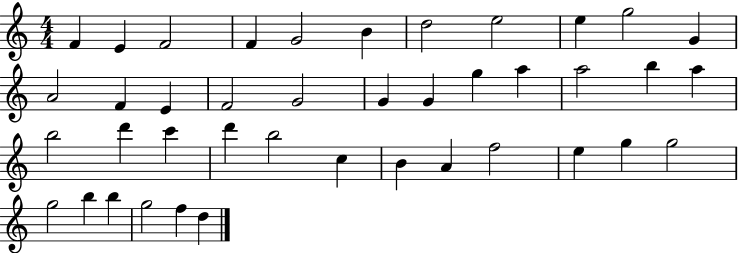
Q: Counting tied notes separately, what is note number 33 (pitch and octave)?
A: E5